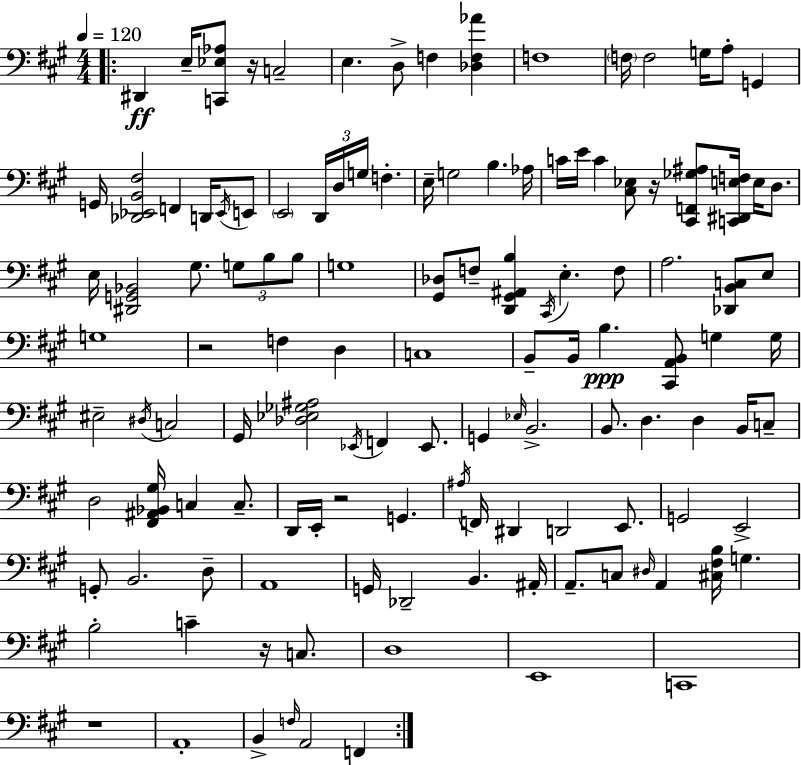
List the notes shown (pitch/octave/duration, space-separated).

D#2/q E3/s [C2,Eb3,Ab3]/e R/s C3/h E3/q. D3/e F3/q [Db3,F3,Ab4]/q F3/w F3/s F3/h G3/s A3/e G2/q G2/s [Db2,Eb2,B2,F#3]/h F2/q D2/s {Eb2/s} E2/e E2/h 3(D2/s D3/s G3/s) F3/q. E3/s G3/h B3/q. Ab3/s C4/s E4/s C4/q [C#3,Eb3]/e R/s [C#2,F2,Gb3,A#3]/e [C2,D#2,E3,F3]/s E3/s D3/e. E3/s [D#2,G2,Bb2]/h G#3/e. 3(G3/e B3/e B3/e) G3/w [G#2,Db3]/e F3/e [D2,G#2,A#2,B3]/q {C#2/s} E3/q. F3/e A3/h. [Db2,B2,C3]/e E3/e G3/w R/h F3/q D3/q C3/w B2/e B2/s B3/q. [C#2,A2,B2]/e G3/q G3/s E#3/h {D#3/s} C3/h G#2/s [Db3,Eb3,Gb3,A#3]/h {Eb2/s} F2/q Eb2/e. G2/q {Eb3/s} B2/h. B2/e. D3/q. D3/q B2/s C3/e D3/h [F#2,A#2,Bb2,G#3]/s C3/q C3/e. D2/s E2/s R/h G2/q. {A#3/s} F2/s D#2/q D2/h E2/e. G2/h E2/h G2/e B2/h. D3/e A2/w G2/s Db2/h B2/q. A#2/s A2/e. C3/e {D#3/s} A2/q [C#3,F#3,B3]/s G3/q. B3/h C4/q R/s C3/e. D3/w E2/w C2/w R/w A2/w B2/q {F3/s} A2/h F2/q